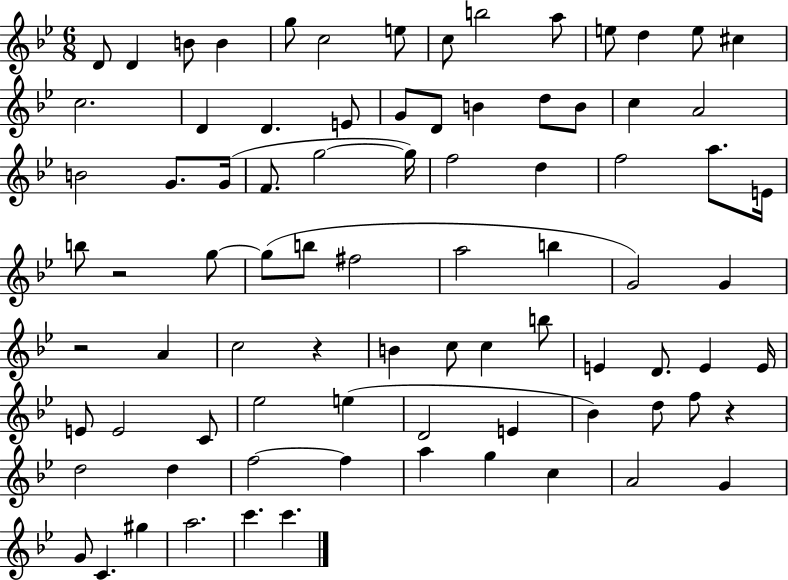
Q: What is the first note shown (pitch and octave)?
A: D4